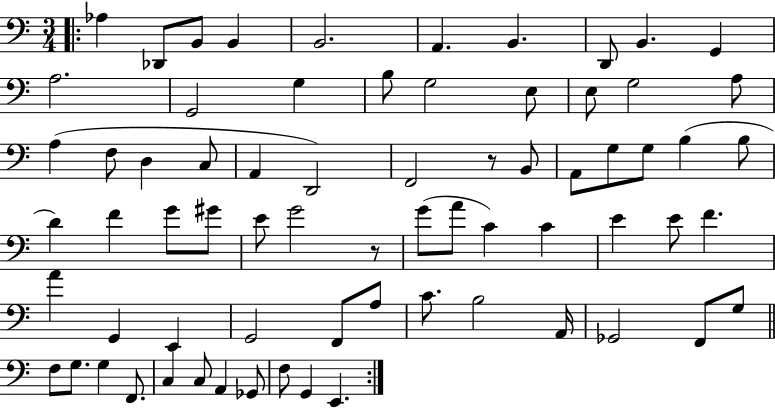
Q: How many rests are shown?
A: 2